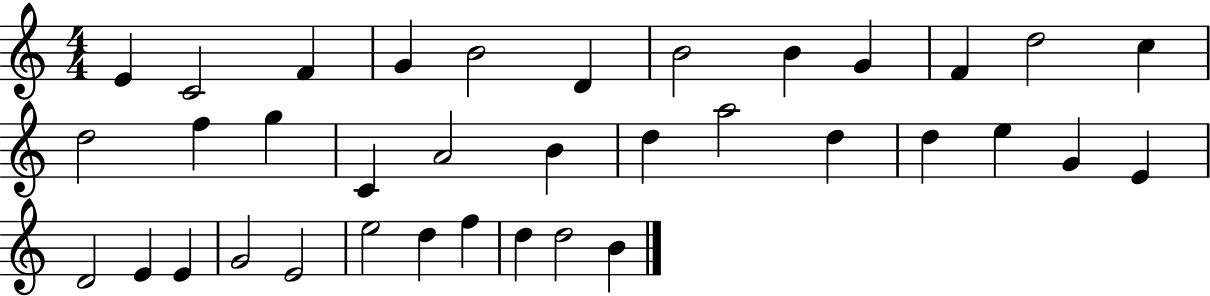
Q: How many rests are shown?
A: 0